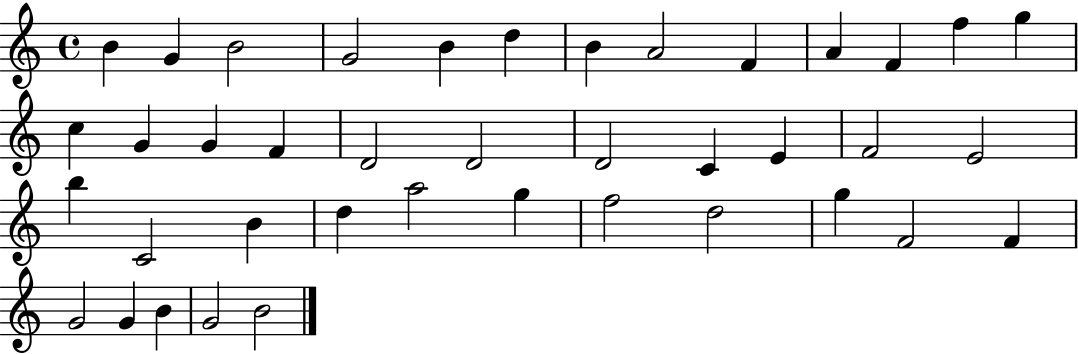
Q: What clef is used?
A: treble